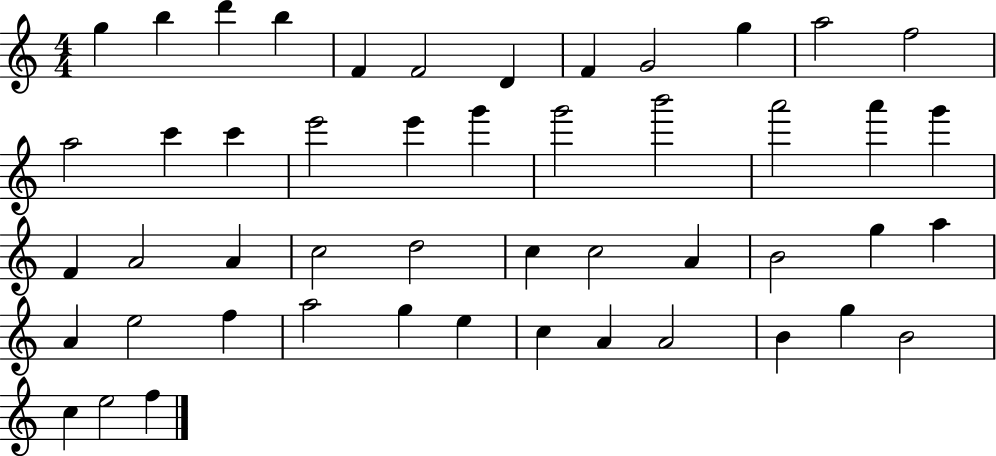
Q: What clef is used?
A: treble